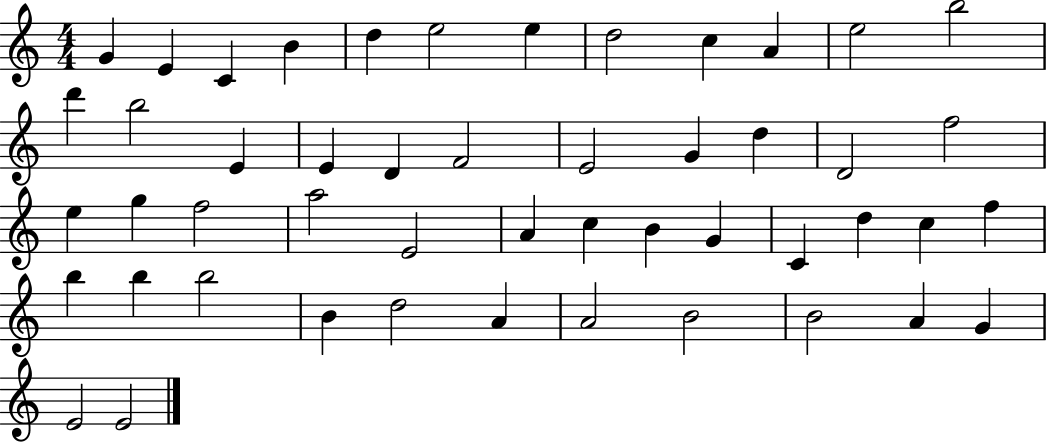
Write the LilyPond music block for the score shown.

{
  \clef treble
  \numericTimeSignature
  \time 4/4
  \key c \major
  g'4 e'4 c'4 b'4 | d''4 e''2 e''4 | d''2 c''4 a'4 | e''2 b''2 | \break d'''4 b''2 e'4 | e'4 d'4 f'2 | e'2 g'4 d''4 | d'2 f''2 | \break e''4 g''4 f''2 | a''2 e'2 | a'4 c''4 b'4 g'4 | c'4 d''4 c''4 f''4 | \break b''4 b''4 b''2 | b'4 d''2 a'4 | a'2 b'2 | b'2 a'4 g'4 | \break e'2 e'2 | \bar "|."
}